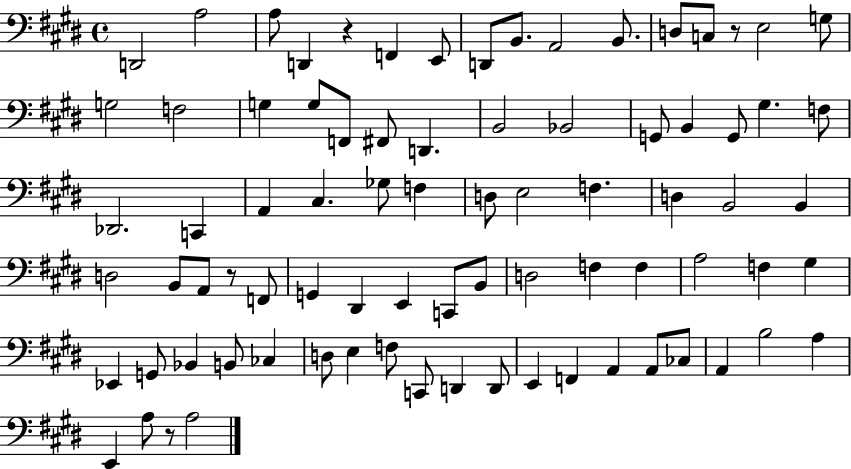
{
  \clef bass
  \time 4/4
  \defaultTimeSignature
  \key e \major
  d,2 a2 | a8 d,4 r4 f,4 e,8 | d,8 b,8. a,2 b,8. | d8 c8 r8 e2 g8 | \break g2 f2 | g4 g8 f,8 fis,8 d,4. | b,2 bes,2 | g,8 b,4 g,8 gis4. f8 | \break des,2. c,4 | a,4 cis4. ges8 f4 | d8 e2 f4. | d4 b,2 b,4 | \break d2 b,8 a,8 r8 f,8 | g,4 dis,4 e,4 c,8 b,8 | d2 f4 f4 | a2 f4 gis4 | \break ees,4 g,8 bes,4 b,8 ces4 | d8 e4 f8 c,8 d,4 d,8 | e,4 f,4 a,4 a,8 ces8 | a,4 b2 a4 | \break e,4 a8 r8 a2 | \bar "|."
}